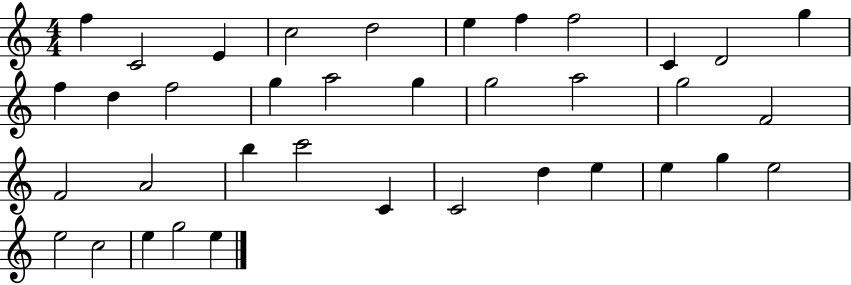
{
  \clef treble
  \numericTimeSignature
  \time 4/4
  \key c \major
  f''4 c'2 e'4 | c''2 d''2 | e''4 f''4 f''2 | c'4 d'2 g''4 | \break f''4 d''4 f''2 | g''4 a''2 g''4 | g''2 a''2 | g''2 f'2 | \break f'2 a'2 | b''4 c'''2 c'4 | c'2 d''4 e''4 | e''4 g''4 e''2 | \break e''2 c''2 | e''4 g''2 e''4 | \bar "|."
}